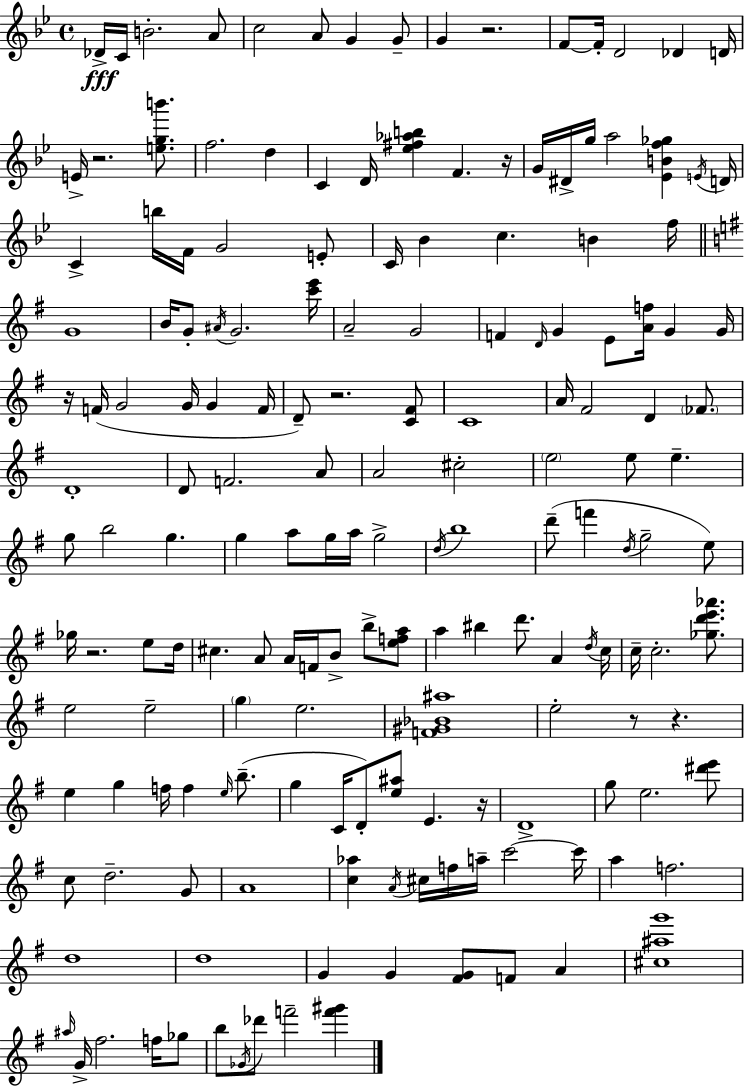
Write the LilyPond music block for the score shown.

{
  \clef treble
  \time 4/4
  \defaultTimeSignature
  \key bes \major
  des'16->\fff c'16 b'2.-. a'8 | c''2 a'8 g'4 g'8-- | g'4 r2. | f'8~ f'16-. d'2 des'4 d'16 | \break e'16-> r2. <e'' g'' b'''>8. | f''2. d''4 | c'4 d'16 <ees'' fis'' aes'' b''>4 f'4. r16 | g'16 dis'16-> g''16 a''2 <ees' b' f'' ges''>4 \acciaccatura { e'16 } d'16 | \break c'4-> b''16 f'16 g'2 e'8-. | c'16 bes'4 c''4. b'4 f''16 | \bar "||" \break \key g \major g'1 | b'16 g'8-. \acciaccatura { ais'16 } g'2. <c''' e'''>16 | a'2-- g'2 | f'4 \grace { d'16 } g'4 e'8 <a' f''>16 g'4 g'16 | \break r16 f'16( g'2 g'16 g'4 f'16 | d'8--) r2. <c' fis'>8 | c'1 | a'16 fis'2 d'4 \parenthesize fes'8. | \break d'1-. | d'8 f'2. a'8 | a'2 cis''2-. | \parenthesize e''2 e''8 e''4.-- | \break g''8 b''2 g''4. | g''4 a''8 g''16 a''16 g''2-> | \acciaccatura { d''16 } b''1 | d'''8--( f'''4 \acciaccatura { d''16 } g''2-- e''8) | \break ges''16 r2. e''8 d''16 | cis''4. a'8 a'16 f'16 b'8-> b''8-> <e'' f'' a''>8 | a''4 bis''4 d'''8. a'4 \acciaccatura { d''16 } c''16 | c''16-- c''2.-. <ges'' d''' e''' aes'''>8. | \break e''2 e''2-- | \parenthesize g''4 e''2. | <f' gis' bes' ais''>1 | e''2-. r8 r4. | \break e''4 g''4 f''16 f''4 \grace { e''16 } b''8.--( | g''4 c'16 d'8-.) <e'' ais''>8 e'4. r16 | d'1-> | g''8 e''2. <dis''' e'''>8 | \break c''8 d''2.-- g'8 | a'1 | <c'' aes''>4 \acciaccatura { a'16 } cis''16 f''16 a''16-- c'''2~ c'''16 | a''4 f''2. | \break d''1 | d''1 | g'4 g'4 <fis' g'>8 f'8 a'4 | <cis'' ais'' g'''>1 | \break \grace { ais''16 } g'16-> fis''2. f''16 ges''8 | b''8 \acciaccatura { ges'16 } des'''8 f'''2-- <f''' gis'''>4 | \bar "|."
}